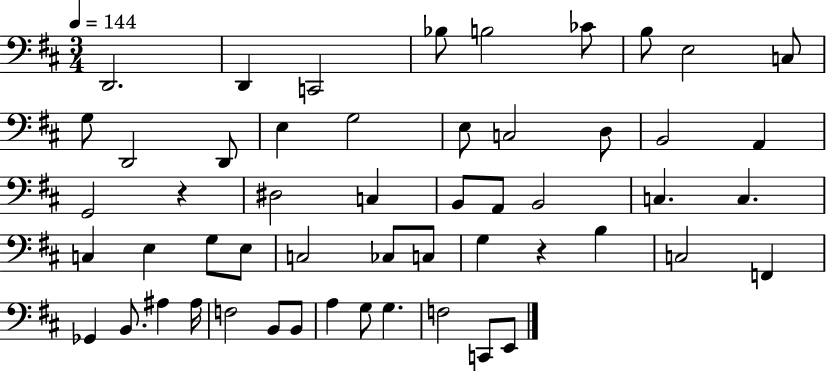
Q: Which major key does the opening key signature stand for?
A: D major